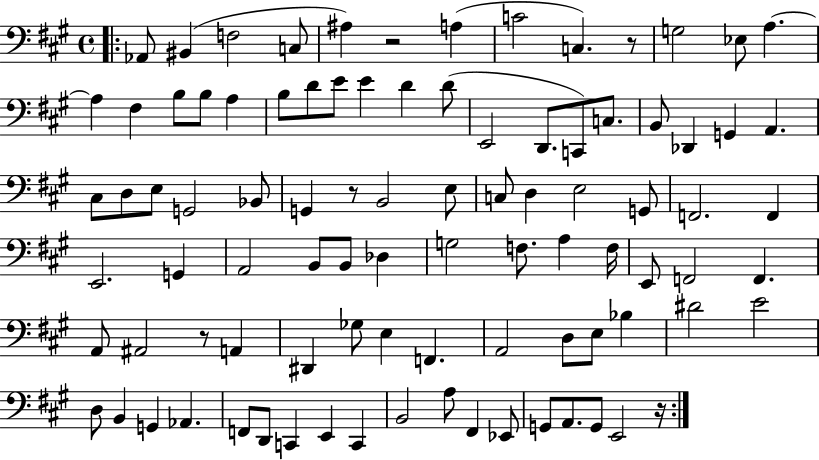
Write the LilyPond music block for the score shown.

{
  \clef bass
  \time 4/4
  \defaultTimeSignature
  \key a \major
  \repeat volta 2 { \bar ".|:" aes,8 bis,4( f2 c8 | ais4) r2 a4( | c'2 c4.) r8 | g2 ees8 a4.~ | \break a4 fis4 b8 b8 a4 | b8 d'8 e'8 e'4 d'4 d'8( | e,2 d,8. c,8) c8. | b,8 des,4 g,4 a,4. | \break cis8 d8 e8 g,2 bes,8 | g,4 r8 b,2 e8 | c8 d4 e2 g,8 | f,2. f,4 | \break e,2. g,4 | a,2 b,8 b,8 des4 | g2 f8. a4 f16 | e,8 f,2 f,4. | \break a,8 ais,2 r8 a,4 | dis,4 ges8 e4 f,4. | a,2 d8 e8 bes4 | dis'2 e'2 | \break d8 b,4 g,4 aes,4. | f,8 d,8 c,4 e,4 c,4 | b,2 a8 fis,4 ees,8 | g,8 a,8. g,8 e,2 r16 | \break }
}